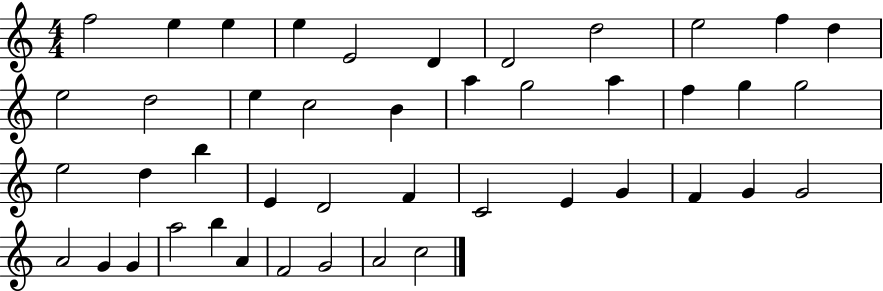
{
  \clef treble
  \numericTimeSignature
  \time 4/4
  \key c \major
  f''2 e''4 e''4 | e''4 e'2 d'4 | d'2 d''2 | e''2 f''4 d''4 | \break e''2 d''2 | e''4 c''2 b'4 | a''4 g''2 a''4 | f''4 g''4 g''2 | \break e''2 d''4 b''4 | e'4 d'2 f'4 | c'2 e'4 g'4 | f'4 g'4 g'2 | \break a'2 g'4 g'4 | a''2 b''4 a'4 | f'2 g'2 | a'2 c''2 | \break \bar "|."
}